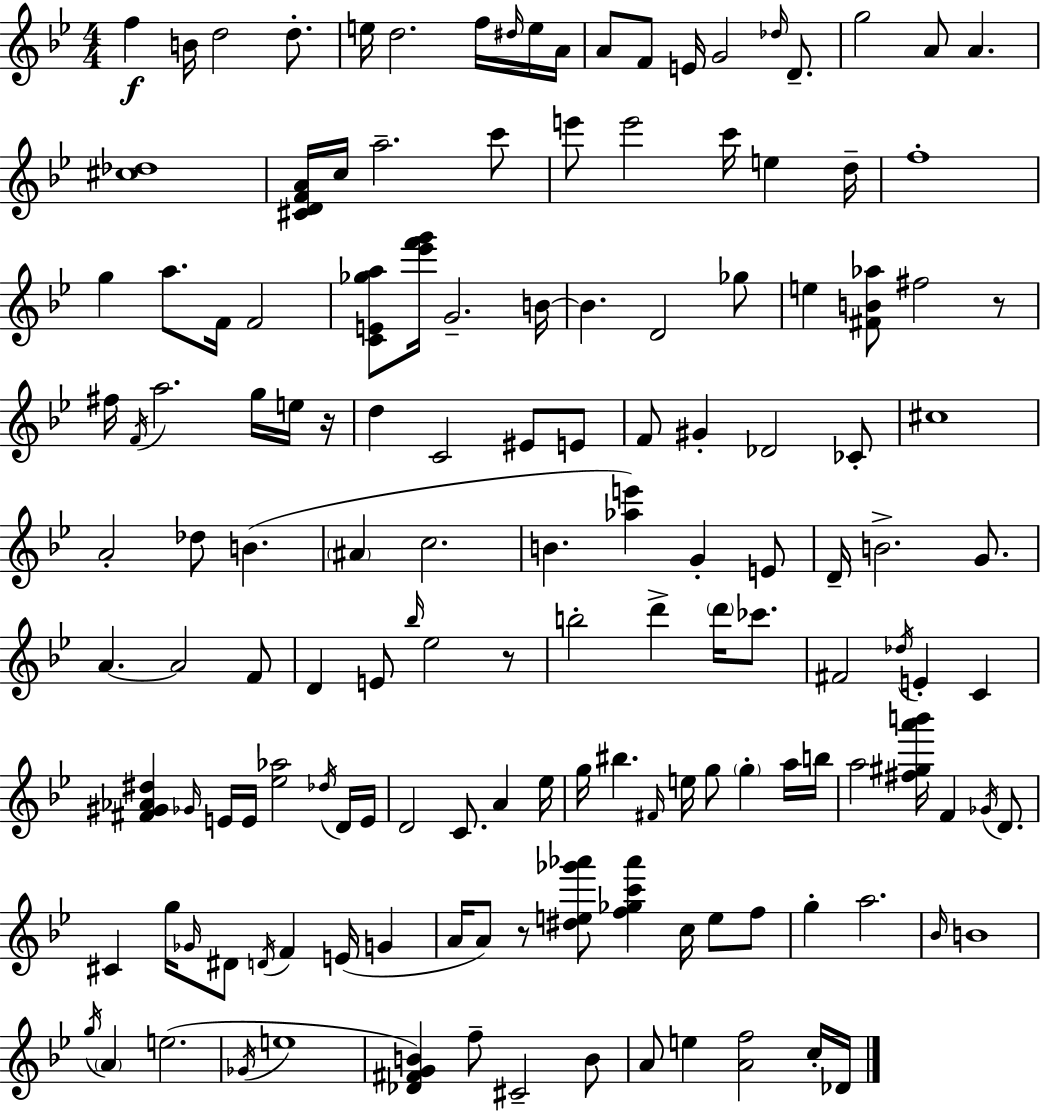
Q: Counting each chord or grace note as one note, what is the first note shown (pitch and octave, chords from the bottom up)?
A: F5